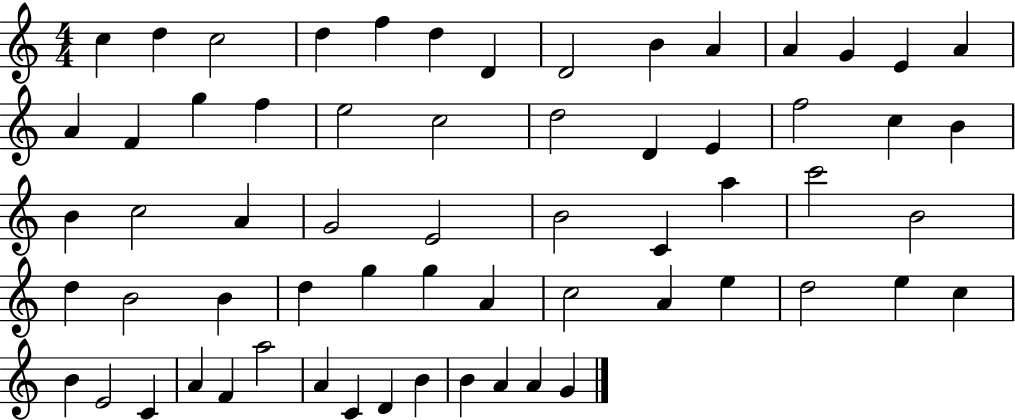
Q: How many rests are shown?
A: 0